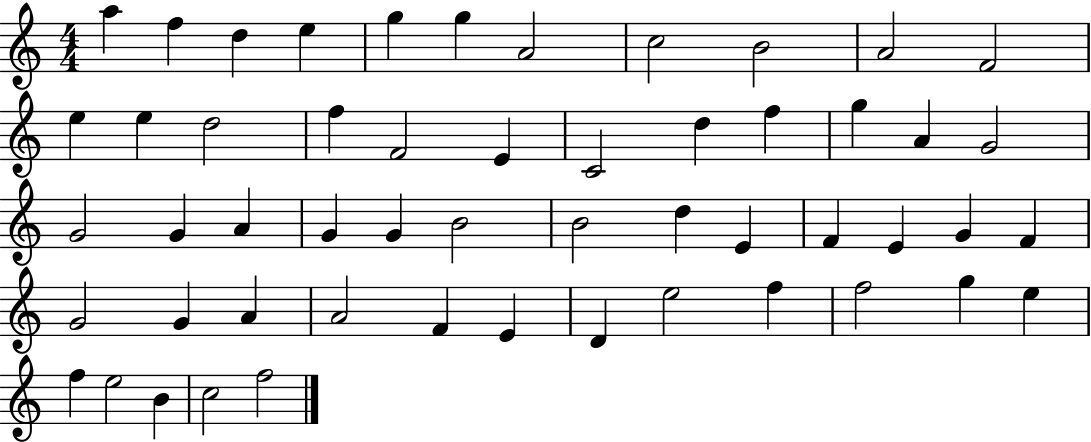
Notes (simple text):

A5/q F5/q D5/q E5/q G5/q G5/q A4/h C5/h B4/h A4/h F4/h E5/q E5/q D5/h F5/q F4/h E4/q C4/h D5/q F5/q G5/q A4/q G4/h G4/h G4/q A4/q G4/q G4/q B4/h B4/h D5/q E4/q F4/q E4/q G4/q F4/q G4/h G4/q A4/q A4/h F4/q E4/q D4/q E5/h F5/q F5/h G5/q E5/q F5/q E5/h B4/q C5/h F5/h